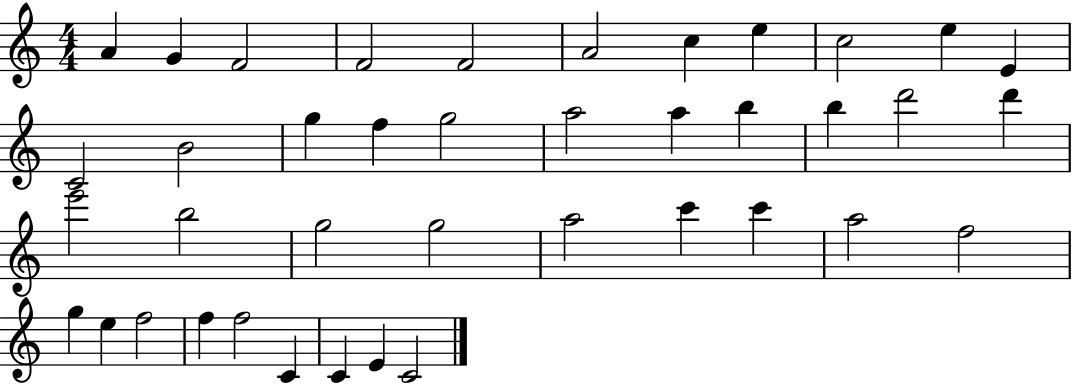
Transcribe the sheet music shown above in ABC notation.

X:1
T:
M:4/4
L:1/8
K:C
A2 G2 F4 | F4 F4 | A4 c2 e2 | c4 e2 E2 |
C4 B4 | g2 f2 g4 | a4 a2 b2 | b2 d'4 d'2 |
e'4 b4 | g4 g4 | a4 c'2 c'2 | a4 f4 |
g2 e2 f4 | f2 f4 C2 | C2 E2 C4 |]